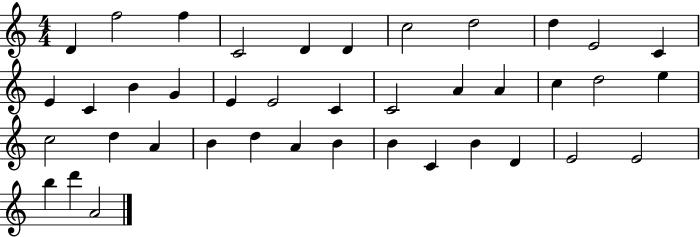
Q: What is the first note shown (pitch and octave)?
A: D4